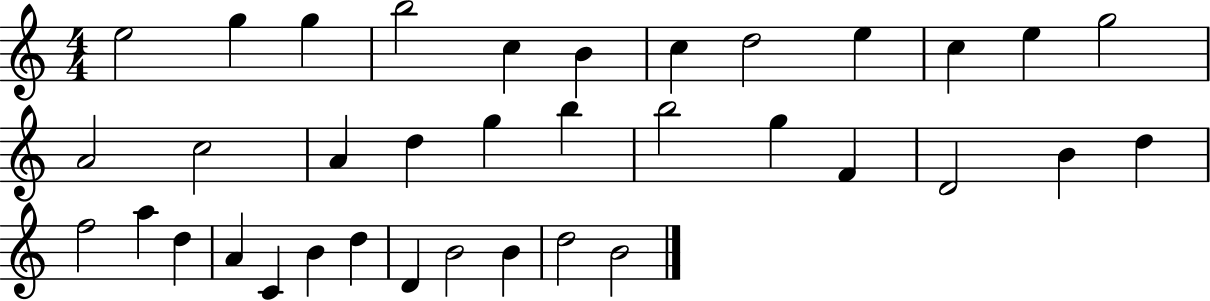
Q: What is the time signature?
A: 4/4